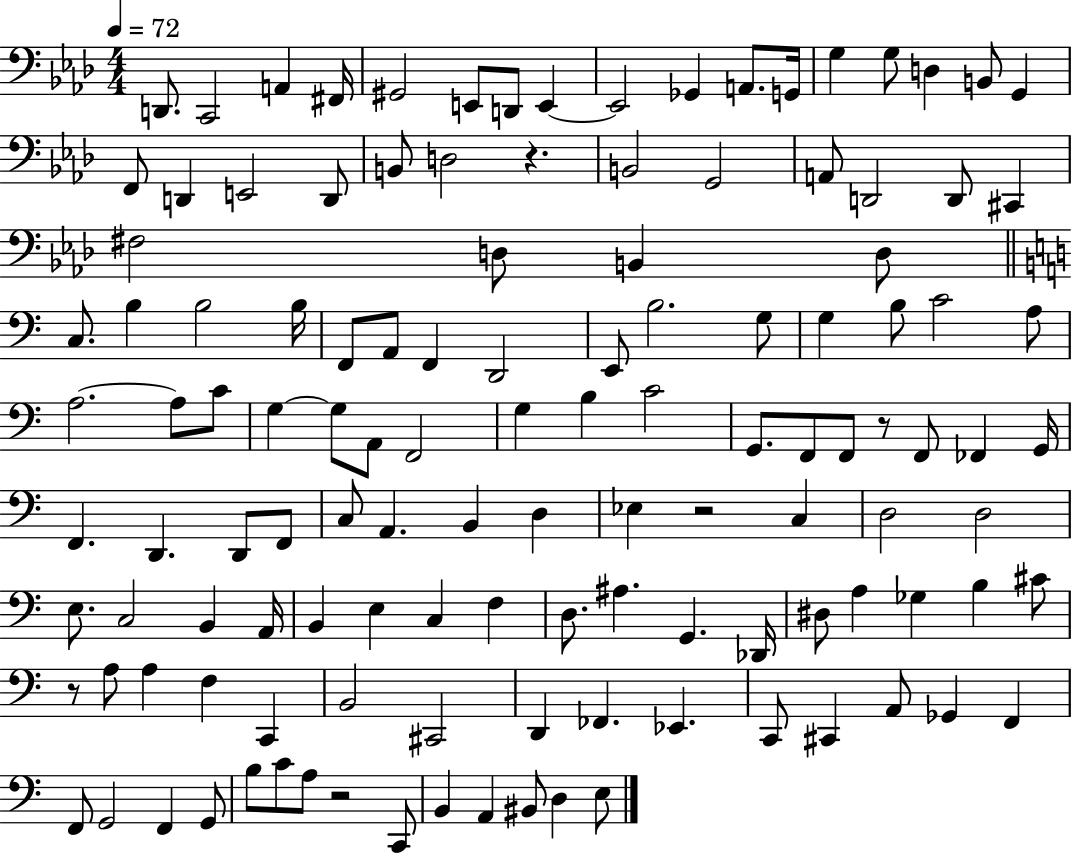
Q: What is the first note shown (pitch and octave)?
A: D2